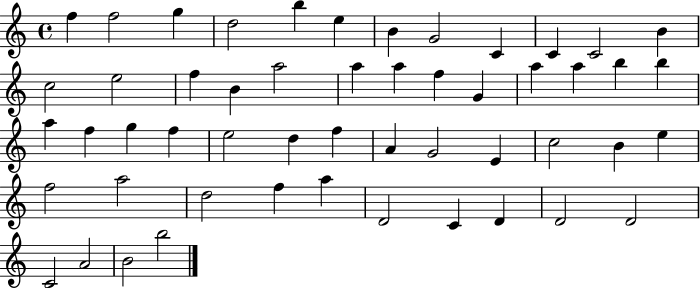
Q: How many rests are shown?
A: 0